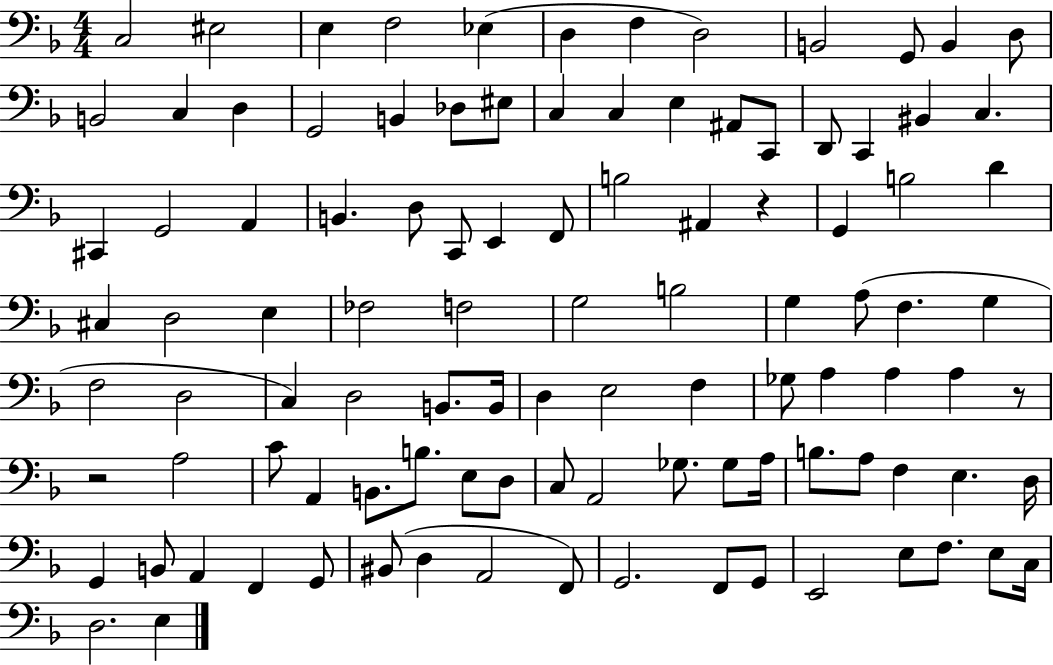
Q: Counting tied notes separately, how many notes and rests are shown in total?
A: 104